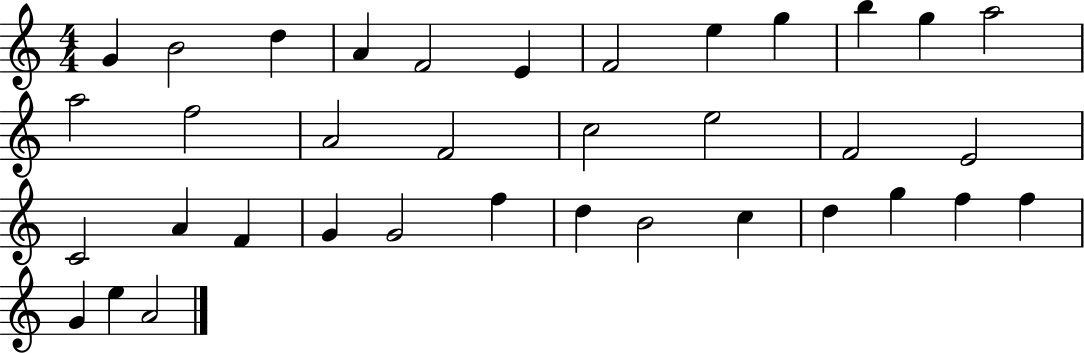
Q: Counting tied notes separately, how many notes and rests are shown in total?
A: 36